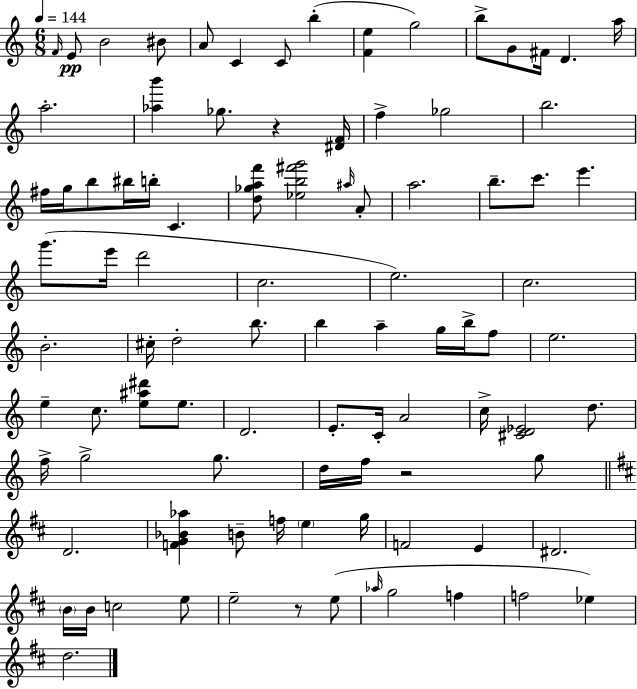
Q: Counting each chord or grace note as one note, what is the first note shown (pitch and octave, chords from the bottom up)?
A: F4